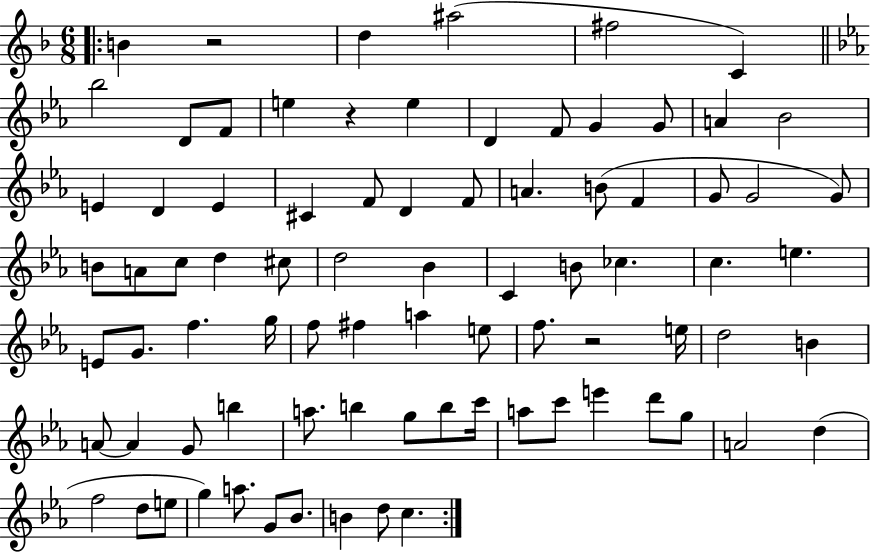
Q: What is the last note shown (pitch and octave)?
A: C5